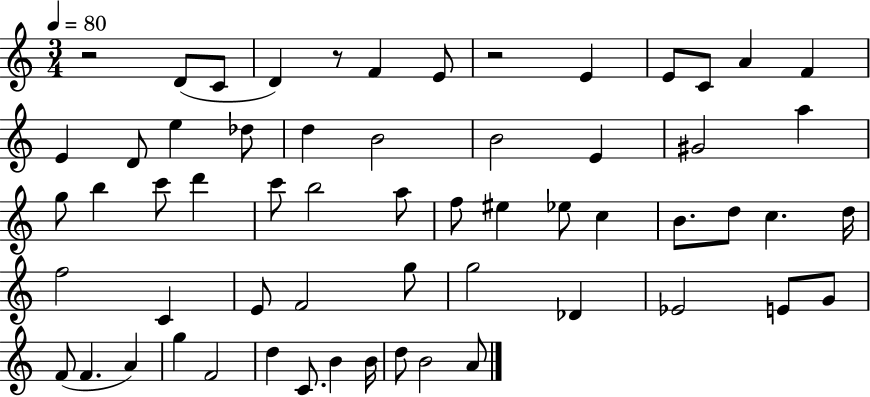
{
  \clef treble
  \numericTimeSignature
  \time 3/4
  \key c \major
  \tempo 4 = 80
  r2 d'8( c'8 | d'4) r8 f'4 e'8 | r2 e'4 | e'8 c'8 a'4 f'4 | \break e'4 d'8 e''4 des''8 | d''4 b'2 | b'2 e'4 | gis'2 a''4 | \break g''8 b''4 c'''8 d'''4 | c'''8 b''2 a''8 | f''8 eis''4 ees''8 c''4 | b'8. d''8 c''4. d''16 | \break f''2 c'4 | e'8 f'2 g''8 | g''2 des'4 | ees'2 e'8 g'8 | \break f'8( f'4. a'4) | g''4 f'2 | d''4 c'8. b'4 b'16 | d''8 b'2 a'8 | \break \bar "|."
}